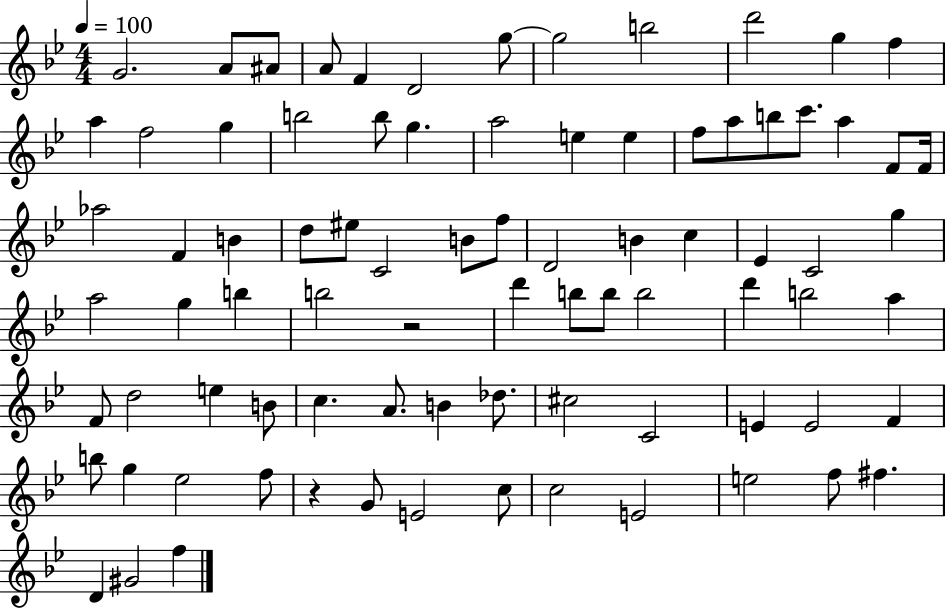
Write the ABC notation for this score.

X:1
T:
M:4/4
L:1/8
Q:1/4=100
K:Bb
G6 A ^A | A F2 D4 g- | g4 =b4 | d'4 g2 f2 |
a2 f4 g2 | =b4 =b g3 | a4 =e2 =e2 | f a =b c'3/2 a2 F F/2 |
_a4 F2 =B2 | d ^e C4 =B f | D4 =B2 c2 | E2 C4 g2 |
a4 g2 =b2 | =b4 z4 | d'2 =b =b =b4 | d'2 =b4 a2 |
F d4 =e2 =B | c3 A3/2 =B2 _d3/2 | ^c4 =C4 | =E2 =E4 F2 |
=b g2 e4 f | z2 G =E4 c | c4 =E4 | =e4 f ^f3 |
D2 ^G4 f2 |]